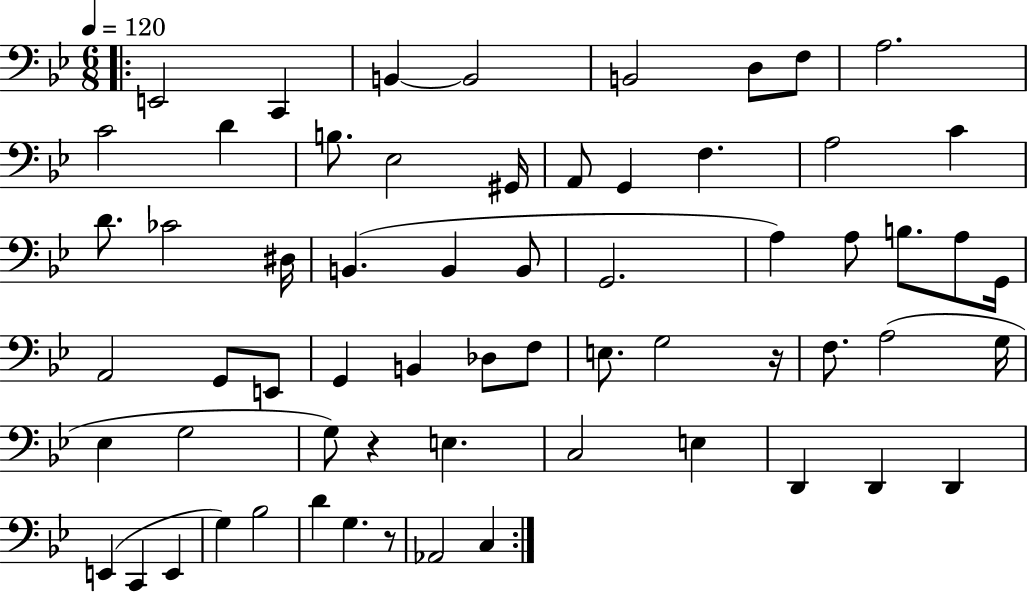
X:1
T:
M:6/8
L:1/8
Q:1/4=120
K:Bb clef=bass
|: =E,,4 C,,2 | =B,,2- =B,,4 | =B,,4 D, F, | A,6 |
C4 D2 | =B,3/2 E,4 ^G,,/2 | A,, G,,2 F,3 | A,4 C2 |
D3/2 _C4 ^D,/2 | (=B,,3 =B,,2 =B,, | G,,6 | A,2) A, =B,3/2 A, G,,/2 |
A,,4 G,, =E,, | G,,2 =B,,2 _D, F, | =E,3/2 G,4 z/2 | F,3/2 (A,4 G,/2 |
E,2 G,4 | G,) z2 =E,3 | C,4 =E,2 | D,,2 D,,2 D,,2 |
(=E,,2 C,,2 =E,,2 | G,2) B,4 | D2 G,3 z | _A,,4 C,2 :|